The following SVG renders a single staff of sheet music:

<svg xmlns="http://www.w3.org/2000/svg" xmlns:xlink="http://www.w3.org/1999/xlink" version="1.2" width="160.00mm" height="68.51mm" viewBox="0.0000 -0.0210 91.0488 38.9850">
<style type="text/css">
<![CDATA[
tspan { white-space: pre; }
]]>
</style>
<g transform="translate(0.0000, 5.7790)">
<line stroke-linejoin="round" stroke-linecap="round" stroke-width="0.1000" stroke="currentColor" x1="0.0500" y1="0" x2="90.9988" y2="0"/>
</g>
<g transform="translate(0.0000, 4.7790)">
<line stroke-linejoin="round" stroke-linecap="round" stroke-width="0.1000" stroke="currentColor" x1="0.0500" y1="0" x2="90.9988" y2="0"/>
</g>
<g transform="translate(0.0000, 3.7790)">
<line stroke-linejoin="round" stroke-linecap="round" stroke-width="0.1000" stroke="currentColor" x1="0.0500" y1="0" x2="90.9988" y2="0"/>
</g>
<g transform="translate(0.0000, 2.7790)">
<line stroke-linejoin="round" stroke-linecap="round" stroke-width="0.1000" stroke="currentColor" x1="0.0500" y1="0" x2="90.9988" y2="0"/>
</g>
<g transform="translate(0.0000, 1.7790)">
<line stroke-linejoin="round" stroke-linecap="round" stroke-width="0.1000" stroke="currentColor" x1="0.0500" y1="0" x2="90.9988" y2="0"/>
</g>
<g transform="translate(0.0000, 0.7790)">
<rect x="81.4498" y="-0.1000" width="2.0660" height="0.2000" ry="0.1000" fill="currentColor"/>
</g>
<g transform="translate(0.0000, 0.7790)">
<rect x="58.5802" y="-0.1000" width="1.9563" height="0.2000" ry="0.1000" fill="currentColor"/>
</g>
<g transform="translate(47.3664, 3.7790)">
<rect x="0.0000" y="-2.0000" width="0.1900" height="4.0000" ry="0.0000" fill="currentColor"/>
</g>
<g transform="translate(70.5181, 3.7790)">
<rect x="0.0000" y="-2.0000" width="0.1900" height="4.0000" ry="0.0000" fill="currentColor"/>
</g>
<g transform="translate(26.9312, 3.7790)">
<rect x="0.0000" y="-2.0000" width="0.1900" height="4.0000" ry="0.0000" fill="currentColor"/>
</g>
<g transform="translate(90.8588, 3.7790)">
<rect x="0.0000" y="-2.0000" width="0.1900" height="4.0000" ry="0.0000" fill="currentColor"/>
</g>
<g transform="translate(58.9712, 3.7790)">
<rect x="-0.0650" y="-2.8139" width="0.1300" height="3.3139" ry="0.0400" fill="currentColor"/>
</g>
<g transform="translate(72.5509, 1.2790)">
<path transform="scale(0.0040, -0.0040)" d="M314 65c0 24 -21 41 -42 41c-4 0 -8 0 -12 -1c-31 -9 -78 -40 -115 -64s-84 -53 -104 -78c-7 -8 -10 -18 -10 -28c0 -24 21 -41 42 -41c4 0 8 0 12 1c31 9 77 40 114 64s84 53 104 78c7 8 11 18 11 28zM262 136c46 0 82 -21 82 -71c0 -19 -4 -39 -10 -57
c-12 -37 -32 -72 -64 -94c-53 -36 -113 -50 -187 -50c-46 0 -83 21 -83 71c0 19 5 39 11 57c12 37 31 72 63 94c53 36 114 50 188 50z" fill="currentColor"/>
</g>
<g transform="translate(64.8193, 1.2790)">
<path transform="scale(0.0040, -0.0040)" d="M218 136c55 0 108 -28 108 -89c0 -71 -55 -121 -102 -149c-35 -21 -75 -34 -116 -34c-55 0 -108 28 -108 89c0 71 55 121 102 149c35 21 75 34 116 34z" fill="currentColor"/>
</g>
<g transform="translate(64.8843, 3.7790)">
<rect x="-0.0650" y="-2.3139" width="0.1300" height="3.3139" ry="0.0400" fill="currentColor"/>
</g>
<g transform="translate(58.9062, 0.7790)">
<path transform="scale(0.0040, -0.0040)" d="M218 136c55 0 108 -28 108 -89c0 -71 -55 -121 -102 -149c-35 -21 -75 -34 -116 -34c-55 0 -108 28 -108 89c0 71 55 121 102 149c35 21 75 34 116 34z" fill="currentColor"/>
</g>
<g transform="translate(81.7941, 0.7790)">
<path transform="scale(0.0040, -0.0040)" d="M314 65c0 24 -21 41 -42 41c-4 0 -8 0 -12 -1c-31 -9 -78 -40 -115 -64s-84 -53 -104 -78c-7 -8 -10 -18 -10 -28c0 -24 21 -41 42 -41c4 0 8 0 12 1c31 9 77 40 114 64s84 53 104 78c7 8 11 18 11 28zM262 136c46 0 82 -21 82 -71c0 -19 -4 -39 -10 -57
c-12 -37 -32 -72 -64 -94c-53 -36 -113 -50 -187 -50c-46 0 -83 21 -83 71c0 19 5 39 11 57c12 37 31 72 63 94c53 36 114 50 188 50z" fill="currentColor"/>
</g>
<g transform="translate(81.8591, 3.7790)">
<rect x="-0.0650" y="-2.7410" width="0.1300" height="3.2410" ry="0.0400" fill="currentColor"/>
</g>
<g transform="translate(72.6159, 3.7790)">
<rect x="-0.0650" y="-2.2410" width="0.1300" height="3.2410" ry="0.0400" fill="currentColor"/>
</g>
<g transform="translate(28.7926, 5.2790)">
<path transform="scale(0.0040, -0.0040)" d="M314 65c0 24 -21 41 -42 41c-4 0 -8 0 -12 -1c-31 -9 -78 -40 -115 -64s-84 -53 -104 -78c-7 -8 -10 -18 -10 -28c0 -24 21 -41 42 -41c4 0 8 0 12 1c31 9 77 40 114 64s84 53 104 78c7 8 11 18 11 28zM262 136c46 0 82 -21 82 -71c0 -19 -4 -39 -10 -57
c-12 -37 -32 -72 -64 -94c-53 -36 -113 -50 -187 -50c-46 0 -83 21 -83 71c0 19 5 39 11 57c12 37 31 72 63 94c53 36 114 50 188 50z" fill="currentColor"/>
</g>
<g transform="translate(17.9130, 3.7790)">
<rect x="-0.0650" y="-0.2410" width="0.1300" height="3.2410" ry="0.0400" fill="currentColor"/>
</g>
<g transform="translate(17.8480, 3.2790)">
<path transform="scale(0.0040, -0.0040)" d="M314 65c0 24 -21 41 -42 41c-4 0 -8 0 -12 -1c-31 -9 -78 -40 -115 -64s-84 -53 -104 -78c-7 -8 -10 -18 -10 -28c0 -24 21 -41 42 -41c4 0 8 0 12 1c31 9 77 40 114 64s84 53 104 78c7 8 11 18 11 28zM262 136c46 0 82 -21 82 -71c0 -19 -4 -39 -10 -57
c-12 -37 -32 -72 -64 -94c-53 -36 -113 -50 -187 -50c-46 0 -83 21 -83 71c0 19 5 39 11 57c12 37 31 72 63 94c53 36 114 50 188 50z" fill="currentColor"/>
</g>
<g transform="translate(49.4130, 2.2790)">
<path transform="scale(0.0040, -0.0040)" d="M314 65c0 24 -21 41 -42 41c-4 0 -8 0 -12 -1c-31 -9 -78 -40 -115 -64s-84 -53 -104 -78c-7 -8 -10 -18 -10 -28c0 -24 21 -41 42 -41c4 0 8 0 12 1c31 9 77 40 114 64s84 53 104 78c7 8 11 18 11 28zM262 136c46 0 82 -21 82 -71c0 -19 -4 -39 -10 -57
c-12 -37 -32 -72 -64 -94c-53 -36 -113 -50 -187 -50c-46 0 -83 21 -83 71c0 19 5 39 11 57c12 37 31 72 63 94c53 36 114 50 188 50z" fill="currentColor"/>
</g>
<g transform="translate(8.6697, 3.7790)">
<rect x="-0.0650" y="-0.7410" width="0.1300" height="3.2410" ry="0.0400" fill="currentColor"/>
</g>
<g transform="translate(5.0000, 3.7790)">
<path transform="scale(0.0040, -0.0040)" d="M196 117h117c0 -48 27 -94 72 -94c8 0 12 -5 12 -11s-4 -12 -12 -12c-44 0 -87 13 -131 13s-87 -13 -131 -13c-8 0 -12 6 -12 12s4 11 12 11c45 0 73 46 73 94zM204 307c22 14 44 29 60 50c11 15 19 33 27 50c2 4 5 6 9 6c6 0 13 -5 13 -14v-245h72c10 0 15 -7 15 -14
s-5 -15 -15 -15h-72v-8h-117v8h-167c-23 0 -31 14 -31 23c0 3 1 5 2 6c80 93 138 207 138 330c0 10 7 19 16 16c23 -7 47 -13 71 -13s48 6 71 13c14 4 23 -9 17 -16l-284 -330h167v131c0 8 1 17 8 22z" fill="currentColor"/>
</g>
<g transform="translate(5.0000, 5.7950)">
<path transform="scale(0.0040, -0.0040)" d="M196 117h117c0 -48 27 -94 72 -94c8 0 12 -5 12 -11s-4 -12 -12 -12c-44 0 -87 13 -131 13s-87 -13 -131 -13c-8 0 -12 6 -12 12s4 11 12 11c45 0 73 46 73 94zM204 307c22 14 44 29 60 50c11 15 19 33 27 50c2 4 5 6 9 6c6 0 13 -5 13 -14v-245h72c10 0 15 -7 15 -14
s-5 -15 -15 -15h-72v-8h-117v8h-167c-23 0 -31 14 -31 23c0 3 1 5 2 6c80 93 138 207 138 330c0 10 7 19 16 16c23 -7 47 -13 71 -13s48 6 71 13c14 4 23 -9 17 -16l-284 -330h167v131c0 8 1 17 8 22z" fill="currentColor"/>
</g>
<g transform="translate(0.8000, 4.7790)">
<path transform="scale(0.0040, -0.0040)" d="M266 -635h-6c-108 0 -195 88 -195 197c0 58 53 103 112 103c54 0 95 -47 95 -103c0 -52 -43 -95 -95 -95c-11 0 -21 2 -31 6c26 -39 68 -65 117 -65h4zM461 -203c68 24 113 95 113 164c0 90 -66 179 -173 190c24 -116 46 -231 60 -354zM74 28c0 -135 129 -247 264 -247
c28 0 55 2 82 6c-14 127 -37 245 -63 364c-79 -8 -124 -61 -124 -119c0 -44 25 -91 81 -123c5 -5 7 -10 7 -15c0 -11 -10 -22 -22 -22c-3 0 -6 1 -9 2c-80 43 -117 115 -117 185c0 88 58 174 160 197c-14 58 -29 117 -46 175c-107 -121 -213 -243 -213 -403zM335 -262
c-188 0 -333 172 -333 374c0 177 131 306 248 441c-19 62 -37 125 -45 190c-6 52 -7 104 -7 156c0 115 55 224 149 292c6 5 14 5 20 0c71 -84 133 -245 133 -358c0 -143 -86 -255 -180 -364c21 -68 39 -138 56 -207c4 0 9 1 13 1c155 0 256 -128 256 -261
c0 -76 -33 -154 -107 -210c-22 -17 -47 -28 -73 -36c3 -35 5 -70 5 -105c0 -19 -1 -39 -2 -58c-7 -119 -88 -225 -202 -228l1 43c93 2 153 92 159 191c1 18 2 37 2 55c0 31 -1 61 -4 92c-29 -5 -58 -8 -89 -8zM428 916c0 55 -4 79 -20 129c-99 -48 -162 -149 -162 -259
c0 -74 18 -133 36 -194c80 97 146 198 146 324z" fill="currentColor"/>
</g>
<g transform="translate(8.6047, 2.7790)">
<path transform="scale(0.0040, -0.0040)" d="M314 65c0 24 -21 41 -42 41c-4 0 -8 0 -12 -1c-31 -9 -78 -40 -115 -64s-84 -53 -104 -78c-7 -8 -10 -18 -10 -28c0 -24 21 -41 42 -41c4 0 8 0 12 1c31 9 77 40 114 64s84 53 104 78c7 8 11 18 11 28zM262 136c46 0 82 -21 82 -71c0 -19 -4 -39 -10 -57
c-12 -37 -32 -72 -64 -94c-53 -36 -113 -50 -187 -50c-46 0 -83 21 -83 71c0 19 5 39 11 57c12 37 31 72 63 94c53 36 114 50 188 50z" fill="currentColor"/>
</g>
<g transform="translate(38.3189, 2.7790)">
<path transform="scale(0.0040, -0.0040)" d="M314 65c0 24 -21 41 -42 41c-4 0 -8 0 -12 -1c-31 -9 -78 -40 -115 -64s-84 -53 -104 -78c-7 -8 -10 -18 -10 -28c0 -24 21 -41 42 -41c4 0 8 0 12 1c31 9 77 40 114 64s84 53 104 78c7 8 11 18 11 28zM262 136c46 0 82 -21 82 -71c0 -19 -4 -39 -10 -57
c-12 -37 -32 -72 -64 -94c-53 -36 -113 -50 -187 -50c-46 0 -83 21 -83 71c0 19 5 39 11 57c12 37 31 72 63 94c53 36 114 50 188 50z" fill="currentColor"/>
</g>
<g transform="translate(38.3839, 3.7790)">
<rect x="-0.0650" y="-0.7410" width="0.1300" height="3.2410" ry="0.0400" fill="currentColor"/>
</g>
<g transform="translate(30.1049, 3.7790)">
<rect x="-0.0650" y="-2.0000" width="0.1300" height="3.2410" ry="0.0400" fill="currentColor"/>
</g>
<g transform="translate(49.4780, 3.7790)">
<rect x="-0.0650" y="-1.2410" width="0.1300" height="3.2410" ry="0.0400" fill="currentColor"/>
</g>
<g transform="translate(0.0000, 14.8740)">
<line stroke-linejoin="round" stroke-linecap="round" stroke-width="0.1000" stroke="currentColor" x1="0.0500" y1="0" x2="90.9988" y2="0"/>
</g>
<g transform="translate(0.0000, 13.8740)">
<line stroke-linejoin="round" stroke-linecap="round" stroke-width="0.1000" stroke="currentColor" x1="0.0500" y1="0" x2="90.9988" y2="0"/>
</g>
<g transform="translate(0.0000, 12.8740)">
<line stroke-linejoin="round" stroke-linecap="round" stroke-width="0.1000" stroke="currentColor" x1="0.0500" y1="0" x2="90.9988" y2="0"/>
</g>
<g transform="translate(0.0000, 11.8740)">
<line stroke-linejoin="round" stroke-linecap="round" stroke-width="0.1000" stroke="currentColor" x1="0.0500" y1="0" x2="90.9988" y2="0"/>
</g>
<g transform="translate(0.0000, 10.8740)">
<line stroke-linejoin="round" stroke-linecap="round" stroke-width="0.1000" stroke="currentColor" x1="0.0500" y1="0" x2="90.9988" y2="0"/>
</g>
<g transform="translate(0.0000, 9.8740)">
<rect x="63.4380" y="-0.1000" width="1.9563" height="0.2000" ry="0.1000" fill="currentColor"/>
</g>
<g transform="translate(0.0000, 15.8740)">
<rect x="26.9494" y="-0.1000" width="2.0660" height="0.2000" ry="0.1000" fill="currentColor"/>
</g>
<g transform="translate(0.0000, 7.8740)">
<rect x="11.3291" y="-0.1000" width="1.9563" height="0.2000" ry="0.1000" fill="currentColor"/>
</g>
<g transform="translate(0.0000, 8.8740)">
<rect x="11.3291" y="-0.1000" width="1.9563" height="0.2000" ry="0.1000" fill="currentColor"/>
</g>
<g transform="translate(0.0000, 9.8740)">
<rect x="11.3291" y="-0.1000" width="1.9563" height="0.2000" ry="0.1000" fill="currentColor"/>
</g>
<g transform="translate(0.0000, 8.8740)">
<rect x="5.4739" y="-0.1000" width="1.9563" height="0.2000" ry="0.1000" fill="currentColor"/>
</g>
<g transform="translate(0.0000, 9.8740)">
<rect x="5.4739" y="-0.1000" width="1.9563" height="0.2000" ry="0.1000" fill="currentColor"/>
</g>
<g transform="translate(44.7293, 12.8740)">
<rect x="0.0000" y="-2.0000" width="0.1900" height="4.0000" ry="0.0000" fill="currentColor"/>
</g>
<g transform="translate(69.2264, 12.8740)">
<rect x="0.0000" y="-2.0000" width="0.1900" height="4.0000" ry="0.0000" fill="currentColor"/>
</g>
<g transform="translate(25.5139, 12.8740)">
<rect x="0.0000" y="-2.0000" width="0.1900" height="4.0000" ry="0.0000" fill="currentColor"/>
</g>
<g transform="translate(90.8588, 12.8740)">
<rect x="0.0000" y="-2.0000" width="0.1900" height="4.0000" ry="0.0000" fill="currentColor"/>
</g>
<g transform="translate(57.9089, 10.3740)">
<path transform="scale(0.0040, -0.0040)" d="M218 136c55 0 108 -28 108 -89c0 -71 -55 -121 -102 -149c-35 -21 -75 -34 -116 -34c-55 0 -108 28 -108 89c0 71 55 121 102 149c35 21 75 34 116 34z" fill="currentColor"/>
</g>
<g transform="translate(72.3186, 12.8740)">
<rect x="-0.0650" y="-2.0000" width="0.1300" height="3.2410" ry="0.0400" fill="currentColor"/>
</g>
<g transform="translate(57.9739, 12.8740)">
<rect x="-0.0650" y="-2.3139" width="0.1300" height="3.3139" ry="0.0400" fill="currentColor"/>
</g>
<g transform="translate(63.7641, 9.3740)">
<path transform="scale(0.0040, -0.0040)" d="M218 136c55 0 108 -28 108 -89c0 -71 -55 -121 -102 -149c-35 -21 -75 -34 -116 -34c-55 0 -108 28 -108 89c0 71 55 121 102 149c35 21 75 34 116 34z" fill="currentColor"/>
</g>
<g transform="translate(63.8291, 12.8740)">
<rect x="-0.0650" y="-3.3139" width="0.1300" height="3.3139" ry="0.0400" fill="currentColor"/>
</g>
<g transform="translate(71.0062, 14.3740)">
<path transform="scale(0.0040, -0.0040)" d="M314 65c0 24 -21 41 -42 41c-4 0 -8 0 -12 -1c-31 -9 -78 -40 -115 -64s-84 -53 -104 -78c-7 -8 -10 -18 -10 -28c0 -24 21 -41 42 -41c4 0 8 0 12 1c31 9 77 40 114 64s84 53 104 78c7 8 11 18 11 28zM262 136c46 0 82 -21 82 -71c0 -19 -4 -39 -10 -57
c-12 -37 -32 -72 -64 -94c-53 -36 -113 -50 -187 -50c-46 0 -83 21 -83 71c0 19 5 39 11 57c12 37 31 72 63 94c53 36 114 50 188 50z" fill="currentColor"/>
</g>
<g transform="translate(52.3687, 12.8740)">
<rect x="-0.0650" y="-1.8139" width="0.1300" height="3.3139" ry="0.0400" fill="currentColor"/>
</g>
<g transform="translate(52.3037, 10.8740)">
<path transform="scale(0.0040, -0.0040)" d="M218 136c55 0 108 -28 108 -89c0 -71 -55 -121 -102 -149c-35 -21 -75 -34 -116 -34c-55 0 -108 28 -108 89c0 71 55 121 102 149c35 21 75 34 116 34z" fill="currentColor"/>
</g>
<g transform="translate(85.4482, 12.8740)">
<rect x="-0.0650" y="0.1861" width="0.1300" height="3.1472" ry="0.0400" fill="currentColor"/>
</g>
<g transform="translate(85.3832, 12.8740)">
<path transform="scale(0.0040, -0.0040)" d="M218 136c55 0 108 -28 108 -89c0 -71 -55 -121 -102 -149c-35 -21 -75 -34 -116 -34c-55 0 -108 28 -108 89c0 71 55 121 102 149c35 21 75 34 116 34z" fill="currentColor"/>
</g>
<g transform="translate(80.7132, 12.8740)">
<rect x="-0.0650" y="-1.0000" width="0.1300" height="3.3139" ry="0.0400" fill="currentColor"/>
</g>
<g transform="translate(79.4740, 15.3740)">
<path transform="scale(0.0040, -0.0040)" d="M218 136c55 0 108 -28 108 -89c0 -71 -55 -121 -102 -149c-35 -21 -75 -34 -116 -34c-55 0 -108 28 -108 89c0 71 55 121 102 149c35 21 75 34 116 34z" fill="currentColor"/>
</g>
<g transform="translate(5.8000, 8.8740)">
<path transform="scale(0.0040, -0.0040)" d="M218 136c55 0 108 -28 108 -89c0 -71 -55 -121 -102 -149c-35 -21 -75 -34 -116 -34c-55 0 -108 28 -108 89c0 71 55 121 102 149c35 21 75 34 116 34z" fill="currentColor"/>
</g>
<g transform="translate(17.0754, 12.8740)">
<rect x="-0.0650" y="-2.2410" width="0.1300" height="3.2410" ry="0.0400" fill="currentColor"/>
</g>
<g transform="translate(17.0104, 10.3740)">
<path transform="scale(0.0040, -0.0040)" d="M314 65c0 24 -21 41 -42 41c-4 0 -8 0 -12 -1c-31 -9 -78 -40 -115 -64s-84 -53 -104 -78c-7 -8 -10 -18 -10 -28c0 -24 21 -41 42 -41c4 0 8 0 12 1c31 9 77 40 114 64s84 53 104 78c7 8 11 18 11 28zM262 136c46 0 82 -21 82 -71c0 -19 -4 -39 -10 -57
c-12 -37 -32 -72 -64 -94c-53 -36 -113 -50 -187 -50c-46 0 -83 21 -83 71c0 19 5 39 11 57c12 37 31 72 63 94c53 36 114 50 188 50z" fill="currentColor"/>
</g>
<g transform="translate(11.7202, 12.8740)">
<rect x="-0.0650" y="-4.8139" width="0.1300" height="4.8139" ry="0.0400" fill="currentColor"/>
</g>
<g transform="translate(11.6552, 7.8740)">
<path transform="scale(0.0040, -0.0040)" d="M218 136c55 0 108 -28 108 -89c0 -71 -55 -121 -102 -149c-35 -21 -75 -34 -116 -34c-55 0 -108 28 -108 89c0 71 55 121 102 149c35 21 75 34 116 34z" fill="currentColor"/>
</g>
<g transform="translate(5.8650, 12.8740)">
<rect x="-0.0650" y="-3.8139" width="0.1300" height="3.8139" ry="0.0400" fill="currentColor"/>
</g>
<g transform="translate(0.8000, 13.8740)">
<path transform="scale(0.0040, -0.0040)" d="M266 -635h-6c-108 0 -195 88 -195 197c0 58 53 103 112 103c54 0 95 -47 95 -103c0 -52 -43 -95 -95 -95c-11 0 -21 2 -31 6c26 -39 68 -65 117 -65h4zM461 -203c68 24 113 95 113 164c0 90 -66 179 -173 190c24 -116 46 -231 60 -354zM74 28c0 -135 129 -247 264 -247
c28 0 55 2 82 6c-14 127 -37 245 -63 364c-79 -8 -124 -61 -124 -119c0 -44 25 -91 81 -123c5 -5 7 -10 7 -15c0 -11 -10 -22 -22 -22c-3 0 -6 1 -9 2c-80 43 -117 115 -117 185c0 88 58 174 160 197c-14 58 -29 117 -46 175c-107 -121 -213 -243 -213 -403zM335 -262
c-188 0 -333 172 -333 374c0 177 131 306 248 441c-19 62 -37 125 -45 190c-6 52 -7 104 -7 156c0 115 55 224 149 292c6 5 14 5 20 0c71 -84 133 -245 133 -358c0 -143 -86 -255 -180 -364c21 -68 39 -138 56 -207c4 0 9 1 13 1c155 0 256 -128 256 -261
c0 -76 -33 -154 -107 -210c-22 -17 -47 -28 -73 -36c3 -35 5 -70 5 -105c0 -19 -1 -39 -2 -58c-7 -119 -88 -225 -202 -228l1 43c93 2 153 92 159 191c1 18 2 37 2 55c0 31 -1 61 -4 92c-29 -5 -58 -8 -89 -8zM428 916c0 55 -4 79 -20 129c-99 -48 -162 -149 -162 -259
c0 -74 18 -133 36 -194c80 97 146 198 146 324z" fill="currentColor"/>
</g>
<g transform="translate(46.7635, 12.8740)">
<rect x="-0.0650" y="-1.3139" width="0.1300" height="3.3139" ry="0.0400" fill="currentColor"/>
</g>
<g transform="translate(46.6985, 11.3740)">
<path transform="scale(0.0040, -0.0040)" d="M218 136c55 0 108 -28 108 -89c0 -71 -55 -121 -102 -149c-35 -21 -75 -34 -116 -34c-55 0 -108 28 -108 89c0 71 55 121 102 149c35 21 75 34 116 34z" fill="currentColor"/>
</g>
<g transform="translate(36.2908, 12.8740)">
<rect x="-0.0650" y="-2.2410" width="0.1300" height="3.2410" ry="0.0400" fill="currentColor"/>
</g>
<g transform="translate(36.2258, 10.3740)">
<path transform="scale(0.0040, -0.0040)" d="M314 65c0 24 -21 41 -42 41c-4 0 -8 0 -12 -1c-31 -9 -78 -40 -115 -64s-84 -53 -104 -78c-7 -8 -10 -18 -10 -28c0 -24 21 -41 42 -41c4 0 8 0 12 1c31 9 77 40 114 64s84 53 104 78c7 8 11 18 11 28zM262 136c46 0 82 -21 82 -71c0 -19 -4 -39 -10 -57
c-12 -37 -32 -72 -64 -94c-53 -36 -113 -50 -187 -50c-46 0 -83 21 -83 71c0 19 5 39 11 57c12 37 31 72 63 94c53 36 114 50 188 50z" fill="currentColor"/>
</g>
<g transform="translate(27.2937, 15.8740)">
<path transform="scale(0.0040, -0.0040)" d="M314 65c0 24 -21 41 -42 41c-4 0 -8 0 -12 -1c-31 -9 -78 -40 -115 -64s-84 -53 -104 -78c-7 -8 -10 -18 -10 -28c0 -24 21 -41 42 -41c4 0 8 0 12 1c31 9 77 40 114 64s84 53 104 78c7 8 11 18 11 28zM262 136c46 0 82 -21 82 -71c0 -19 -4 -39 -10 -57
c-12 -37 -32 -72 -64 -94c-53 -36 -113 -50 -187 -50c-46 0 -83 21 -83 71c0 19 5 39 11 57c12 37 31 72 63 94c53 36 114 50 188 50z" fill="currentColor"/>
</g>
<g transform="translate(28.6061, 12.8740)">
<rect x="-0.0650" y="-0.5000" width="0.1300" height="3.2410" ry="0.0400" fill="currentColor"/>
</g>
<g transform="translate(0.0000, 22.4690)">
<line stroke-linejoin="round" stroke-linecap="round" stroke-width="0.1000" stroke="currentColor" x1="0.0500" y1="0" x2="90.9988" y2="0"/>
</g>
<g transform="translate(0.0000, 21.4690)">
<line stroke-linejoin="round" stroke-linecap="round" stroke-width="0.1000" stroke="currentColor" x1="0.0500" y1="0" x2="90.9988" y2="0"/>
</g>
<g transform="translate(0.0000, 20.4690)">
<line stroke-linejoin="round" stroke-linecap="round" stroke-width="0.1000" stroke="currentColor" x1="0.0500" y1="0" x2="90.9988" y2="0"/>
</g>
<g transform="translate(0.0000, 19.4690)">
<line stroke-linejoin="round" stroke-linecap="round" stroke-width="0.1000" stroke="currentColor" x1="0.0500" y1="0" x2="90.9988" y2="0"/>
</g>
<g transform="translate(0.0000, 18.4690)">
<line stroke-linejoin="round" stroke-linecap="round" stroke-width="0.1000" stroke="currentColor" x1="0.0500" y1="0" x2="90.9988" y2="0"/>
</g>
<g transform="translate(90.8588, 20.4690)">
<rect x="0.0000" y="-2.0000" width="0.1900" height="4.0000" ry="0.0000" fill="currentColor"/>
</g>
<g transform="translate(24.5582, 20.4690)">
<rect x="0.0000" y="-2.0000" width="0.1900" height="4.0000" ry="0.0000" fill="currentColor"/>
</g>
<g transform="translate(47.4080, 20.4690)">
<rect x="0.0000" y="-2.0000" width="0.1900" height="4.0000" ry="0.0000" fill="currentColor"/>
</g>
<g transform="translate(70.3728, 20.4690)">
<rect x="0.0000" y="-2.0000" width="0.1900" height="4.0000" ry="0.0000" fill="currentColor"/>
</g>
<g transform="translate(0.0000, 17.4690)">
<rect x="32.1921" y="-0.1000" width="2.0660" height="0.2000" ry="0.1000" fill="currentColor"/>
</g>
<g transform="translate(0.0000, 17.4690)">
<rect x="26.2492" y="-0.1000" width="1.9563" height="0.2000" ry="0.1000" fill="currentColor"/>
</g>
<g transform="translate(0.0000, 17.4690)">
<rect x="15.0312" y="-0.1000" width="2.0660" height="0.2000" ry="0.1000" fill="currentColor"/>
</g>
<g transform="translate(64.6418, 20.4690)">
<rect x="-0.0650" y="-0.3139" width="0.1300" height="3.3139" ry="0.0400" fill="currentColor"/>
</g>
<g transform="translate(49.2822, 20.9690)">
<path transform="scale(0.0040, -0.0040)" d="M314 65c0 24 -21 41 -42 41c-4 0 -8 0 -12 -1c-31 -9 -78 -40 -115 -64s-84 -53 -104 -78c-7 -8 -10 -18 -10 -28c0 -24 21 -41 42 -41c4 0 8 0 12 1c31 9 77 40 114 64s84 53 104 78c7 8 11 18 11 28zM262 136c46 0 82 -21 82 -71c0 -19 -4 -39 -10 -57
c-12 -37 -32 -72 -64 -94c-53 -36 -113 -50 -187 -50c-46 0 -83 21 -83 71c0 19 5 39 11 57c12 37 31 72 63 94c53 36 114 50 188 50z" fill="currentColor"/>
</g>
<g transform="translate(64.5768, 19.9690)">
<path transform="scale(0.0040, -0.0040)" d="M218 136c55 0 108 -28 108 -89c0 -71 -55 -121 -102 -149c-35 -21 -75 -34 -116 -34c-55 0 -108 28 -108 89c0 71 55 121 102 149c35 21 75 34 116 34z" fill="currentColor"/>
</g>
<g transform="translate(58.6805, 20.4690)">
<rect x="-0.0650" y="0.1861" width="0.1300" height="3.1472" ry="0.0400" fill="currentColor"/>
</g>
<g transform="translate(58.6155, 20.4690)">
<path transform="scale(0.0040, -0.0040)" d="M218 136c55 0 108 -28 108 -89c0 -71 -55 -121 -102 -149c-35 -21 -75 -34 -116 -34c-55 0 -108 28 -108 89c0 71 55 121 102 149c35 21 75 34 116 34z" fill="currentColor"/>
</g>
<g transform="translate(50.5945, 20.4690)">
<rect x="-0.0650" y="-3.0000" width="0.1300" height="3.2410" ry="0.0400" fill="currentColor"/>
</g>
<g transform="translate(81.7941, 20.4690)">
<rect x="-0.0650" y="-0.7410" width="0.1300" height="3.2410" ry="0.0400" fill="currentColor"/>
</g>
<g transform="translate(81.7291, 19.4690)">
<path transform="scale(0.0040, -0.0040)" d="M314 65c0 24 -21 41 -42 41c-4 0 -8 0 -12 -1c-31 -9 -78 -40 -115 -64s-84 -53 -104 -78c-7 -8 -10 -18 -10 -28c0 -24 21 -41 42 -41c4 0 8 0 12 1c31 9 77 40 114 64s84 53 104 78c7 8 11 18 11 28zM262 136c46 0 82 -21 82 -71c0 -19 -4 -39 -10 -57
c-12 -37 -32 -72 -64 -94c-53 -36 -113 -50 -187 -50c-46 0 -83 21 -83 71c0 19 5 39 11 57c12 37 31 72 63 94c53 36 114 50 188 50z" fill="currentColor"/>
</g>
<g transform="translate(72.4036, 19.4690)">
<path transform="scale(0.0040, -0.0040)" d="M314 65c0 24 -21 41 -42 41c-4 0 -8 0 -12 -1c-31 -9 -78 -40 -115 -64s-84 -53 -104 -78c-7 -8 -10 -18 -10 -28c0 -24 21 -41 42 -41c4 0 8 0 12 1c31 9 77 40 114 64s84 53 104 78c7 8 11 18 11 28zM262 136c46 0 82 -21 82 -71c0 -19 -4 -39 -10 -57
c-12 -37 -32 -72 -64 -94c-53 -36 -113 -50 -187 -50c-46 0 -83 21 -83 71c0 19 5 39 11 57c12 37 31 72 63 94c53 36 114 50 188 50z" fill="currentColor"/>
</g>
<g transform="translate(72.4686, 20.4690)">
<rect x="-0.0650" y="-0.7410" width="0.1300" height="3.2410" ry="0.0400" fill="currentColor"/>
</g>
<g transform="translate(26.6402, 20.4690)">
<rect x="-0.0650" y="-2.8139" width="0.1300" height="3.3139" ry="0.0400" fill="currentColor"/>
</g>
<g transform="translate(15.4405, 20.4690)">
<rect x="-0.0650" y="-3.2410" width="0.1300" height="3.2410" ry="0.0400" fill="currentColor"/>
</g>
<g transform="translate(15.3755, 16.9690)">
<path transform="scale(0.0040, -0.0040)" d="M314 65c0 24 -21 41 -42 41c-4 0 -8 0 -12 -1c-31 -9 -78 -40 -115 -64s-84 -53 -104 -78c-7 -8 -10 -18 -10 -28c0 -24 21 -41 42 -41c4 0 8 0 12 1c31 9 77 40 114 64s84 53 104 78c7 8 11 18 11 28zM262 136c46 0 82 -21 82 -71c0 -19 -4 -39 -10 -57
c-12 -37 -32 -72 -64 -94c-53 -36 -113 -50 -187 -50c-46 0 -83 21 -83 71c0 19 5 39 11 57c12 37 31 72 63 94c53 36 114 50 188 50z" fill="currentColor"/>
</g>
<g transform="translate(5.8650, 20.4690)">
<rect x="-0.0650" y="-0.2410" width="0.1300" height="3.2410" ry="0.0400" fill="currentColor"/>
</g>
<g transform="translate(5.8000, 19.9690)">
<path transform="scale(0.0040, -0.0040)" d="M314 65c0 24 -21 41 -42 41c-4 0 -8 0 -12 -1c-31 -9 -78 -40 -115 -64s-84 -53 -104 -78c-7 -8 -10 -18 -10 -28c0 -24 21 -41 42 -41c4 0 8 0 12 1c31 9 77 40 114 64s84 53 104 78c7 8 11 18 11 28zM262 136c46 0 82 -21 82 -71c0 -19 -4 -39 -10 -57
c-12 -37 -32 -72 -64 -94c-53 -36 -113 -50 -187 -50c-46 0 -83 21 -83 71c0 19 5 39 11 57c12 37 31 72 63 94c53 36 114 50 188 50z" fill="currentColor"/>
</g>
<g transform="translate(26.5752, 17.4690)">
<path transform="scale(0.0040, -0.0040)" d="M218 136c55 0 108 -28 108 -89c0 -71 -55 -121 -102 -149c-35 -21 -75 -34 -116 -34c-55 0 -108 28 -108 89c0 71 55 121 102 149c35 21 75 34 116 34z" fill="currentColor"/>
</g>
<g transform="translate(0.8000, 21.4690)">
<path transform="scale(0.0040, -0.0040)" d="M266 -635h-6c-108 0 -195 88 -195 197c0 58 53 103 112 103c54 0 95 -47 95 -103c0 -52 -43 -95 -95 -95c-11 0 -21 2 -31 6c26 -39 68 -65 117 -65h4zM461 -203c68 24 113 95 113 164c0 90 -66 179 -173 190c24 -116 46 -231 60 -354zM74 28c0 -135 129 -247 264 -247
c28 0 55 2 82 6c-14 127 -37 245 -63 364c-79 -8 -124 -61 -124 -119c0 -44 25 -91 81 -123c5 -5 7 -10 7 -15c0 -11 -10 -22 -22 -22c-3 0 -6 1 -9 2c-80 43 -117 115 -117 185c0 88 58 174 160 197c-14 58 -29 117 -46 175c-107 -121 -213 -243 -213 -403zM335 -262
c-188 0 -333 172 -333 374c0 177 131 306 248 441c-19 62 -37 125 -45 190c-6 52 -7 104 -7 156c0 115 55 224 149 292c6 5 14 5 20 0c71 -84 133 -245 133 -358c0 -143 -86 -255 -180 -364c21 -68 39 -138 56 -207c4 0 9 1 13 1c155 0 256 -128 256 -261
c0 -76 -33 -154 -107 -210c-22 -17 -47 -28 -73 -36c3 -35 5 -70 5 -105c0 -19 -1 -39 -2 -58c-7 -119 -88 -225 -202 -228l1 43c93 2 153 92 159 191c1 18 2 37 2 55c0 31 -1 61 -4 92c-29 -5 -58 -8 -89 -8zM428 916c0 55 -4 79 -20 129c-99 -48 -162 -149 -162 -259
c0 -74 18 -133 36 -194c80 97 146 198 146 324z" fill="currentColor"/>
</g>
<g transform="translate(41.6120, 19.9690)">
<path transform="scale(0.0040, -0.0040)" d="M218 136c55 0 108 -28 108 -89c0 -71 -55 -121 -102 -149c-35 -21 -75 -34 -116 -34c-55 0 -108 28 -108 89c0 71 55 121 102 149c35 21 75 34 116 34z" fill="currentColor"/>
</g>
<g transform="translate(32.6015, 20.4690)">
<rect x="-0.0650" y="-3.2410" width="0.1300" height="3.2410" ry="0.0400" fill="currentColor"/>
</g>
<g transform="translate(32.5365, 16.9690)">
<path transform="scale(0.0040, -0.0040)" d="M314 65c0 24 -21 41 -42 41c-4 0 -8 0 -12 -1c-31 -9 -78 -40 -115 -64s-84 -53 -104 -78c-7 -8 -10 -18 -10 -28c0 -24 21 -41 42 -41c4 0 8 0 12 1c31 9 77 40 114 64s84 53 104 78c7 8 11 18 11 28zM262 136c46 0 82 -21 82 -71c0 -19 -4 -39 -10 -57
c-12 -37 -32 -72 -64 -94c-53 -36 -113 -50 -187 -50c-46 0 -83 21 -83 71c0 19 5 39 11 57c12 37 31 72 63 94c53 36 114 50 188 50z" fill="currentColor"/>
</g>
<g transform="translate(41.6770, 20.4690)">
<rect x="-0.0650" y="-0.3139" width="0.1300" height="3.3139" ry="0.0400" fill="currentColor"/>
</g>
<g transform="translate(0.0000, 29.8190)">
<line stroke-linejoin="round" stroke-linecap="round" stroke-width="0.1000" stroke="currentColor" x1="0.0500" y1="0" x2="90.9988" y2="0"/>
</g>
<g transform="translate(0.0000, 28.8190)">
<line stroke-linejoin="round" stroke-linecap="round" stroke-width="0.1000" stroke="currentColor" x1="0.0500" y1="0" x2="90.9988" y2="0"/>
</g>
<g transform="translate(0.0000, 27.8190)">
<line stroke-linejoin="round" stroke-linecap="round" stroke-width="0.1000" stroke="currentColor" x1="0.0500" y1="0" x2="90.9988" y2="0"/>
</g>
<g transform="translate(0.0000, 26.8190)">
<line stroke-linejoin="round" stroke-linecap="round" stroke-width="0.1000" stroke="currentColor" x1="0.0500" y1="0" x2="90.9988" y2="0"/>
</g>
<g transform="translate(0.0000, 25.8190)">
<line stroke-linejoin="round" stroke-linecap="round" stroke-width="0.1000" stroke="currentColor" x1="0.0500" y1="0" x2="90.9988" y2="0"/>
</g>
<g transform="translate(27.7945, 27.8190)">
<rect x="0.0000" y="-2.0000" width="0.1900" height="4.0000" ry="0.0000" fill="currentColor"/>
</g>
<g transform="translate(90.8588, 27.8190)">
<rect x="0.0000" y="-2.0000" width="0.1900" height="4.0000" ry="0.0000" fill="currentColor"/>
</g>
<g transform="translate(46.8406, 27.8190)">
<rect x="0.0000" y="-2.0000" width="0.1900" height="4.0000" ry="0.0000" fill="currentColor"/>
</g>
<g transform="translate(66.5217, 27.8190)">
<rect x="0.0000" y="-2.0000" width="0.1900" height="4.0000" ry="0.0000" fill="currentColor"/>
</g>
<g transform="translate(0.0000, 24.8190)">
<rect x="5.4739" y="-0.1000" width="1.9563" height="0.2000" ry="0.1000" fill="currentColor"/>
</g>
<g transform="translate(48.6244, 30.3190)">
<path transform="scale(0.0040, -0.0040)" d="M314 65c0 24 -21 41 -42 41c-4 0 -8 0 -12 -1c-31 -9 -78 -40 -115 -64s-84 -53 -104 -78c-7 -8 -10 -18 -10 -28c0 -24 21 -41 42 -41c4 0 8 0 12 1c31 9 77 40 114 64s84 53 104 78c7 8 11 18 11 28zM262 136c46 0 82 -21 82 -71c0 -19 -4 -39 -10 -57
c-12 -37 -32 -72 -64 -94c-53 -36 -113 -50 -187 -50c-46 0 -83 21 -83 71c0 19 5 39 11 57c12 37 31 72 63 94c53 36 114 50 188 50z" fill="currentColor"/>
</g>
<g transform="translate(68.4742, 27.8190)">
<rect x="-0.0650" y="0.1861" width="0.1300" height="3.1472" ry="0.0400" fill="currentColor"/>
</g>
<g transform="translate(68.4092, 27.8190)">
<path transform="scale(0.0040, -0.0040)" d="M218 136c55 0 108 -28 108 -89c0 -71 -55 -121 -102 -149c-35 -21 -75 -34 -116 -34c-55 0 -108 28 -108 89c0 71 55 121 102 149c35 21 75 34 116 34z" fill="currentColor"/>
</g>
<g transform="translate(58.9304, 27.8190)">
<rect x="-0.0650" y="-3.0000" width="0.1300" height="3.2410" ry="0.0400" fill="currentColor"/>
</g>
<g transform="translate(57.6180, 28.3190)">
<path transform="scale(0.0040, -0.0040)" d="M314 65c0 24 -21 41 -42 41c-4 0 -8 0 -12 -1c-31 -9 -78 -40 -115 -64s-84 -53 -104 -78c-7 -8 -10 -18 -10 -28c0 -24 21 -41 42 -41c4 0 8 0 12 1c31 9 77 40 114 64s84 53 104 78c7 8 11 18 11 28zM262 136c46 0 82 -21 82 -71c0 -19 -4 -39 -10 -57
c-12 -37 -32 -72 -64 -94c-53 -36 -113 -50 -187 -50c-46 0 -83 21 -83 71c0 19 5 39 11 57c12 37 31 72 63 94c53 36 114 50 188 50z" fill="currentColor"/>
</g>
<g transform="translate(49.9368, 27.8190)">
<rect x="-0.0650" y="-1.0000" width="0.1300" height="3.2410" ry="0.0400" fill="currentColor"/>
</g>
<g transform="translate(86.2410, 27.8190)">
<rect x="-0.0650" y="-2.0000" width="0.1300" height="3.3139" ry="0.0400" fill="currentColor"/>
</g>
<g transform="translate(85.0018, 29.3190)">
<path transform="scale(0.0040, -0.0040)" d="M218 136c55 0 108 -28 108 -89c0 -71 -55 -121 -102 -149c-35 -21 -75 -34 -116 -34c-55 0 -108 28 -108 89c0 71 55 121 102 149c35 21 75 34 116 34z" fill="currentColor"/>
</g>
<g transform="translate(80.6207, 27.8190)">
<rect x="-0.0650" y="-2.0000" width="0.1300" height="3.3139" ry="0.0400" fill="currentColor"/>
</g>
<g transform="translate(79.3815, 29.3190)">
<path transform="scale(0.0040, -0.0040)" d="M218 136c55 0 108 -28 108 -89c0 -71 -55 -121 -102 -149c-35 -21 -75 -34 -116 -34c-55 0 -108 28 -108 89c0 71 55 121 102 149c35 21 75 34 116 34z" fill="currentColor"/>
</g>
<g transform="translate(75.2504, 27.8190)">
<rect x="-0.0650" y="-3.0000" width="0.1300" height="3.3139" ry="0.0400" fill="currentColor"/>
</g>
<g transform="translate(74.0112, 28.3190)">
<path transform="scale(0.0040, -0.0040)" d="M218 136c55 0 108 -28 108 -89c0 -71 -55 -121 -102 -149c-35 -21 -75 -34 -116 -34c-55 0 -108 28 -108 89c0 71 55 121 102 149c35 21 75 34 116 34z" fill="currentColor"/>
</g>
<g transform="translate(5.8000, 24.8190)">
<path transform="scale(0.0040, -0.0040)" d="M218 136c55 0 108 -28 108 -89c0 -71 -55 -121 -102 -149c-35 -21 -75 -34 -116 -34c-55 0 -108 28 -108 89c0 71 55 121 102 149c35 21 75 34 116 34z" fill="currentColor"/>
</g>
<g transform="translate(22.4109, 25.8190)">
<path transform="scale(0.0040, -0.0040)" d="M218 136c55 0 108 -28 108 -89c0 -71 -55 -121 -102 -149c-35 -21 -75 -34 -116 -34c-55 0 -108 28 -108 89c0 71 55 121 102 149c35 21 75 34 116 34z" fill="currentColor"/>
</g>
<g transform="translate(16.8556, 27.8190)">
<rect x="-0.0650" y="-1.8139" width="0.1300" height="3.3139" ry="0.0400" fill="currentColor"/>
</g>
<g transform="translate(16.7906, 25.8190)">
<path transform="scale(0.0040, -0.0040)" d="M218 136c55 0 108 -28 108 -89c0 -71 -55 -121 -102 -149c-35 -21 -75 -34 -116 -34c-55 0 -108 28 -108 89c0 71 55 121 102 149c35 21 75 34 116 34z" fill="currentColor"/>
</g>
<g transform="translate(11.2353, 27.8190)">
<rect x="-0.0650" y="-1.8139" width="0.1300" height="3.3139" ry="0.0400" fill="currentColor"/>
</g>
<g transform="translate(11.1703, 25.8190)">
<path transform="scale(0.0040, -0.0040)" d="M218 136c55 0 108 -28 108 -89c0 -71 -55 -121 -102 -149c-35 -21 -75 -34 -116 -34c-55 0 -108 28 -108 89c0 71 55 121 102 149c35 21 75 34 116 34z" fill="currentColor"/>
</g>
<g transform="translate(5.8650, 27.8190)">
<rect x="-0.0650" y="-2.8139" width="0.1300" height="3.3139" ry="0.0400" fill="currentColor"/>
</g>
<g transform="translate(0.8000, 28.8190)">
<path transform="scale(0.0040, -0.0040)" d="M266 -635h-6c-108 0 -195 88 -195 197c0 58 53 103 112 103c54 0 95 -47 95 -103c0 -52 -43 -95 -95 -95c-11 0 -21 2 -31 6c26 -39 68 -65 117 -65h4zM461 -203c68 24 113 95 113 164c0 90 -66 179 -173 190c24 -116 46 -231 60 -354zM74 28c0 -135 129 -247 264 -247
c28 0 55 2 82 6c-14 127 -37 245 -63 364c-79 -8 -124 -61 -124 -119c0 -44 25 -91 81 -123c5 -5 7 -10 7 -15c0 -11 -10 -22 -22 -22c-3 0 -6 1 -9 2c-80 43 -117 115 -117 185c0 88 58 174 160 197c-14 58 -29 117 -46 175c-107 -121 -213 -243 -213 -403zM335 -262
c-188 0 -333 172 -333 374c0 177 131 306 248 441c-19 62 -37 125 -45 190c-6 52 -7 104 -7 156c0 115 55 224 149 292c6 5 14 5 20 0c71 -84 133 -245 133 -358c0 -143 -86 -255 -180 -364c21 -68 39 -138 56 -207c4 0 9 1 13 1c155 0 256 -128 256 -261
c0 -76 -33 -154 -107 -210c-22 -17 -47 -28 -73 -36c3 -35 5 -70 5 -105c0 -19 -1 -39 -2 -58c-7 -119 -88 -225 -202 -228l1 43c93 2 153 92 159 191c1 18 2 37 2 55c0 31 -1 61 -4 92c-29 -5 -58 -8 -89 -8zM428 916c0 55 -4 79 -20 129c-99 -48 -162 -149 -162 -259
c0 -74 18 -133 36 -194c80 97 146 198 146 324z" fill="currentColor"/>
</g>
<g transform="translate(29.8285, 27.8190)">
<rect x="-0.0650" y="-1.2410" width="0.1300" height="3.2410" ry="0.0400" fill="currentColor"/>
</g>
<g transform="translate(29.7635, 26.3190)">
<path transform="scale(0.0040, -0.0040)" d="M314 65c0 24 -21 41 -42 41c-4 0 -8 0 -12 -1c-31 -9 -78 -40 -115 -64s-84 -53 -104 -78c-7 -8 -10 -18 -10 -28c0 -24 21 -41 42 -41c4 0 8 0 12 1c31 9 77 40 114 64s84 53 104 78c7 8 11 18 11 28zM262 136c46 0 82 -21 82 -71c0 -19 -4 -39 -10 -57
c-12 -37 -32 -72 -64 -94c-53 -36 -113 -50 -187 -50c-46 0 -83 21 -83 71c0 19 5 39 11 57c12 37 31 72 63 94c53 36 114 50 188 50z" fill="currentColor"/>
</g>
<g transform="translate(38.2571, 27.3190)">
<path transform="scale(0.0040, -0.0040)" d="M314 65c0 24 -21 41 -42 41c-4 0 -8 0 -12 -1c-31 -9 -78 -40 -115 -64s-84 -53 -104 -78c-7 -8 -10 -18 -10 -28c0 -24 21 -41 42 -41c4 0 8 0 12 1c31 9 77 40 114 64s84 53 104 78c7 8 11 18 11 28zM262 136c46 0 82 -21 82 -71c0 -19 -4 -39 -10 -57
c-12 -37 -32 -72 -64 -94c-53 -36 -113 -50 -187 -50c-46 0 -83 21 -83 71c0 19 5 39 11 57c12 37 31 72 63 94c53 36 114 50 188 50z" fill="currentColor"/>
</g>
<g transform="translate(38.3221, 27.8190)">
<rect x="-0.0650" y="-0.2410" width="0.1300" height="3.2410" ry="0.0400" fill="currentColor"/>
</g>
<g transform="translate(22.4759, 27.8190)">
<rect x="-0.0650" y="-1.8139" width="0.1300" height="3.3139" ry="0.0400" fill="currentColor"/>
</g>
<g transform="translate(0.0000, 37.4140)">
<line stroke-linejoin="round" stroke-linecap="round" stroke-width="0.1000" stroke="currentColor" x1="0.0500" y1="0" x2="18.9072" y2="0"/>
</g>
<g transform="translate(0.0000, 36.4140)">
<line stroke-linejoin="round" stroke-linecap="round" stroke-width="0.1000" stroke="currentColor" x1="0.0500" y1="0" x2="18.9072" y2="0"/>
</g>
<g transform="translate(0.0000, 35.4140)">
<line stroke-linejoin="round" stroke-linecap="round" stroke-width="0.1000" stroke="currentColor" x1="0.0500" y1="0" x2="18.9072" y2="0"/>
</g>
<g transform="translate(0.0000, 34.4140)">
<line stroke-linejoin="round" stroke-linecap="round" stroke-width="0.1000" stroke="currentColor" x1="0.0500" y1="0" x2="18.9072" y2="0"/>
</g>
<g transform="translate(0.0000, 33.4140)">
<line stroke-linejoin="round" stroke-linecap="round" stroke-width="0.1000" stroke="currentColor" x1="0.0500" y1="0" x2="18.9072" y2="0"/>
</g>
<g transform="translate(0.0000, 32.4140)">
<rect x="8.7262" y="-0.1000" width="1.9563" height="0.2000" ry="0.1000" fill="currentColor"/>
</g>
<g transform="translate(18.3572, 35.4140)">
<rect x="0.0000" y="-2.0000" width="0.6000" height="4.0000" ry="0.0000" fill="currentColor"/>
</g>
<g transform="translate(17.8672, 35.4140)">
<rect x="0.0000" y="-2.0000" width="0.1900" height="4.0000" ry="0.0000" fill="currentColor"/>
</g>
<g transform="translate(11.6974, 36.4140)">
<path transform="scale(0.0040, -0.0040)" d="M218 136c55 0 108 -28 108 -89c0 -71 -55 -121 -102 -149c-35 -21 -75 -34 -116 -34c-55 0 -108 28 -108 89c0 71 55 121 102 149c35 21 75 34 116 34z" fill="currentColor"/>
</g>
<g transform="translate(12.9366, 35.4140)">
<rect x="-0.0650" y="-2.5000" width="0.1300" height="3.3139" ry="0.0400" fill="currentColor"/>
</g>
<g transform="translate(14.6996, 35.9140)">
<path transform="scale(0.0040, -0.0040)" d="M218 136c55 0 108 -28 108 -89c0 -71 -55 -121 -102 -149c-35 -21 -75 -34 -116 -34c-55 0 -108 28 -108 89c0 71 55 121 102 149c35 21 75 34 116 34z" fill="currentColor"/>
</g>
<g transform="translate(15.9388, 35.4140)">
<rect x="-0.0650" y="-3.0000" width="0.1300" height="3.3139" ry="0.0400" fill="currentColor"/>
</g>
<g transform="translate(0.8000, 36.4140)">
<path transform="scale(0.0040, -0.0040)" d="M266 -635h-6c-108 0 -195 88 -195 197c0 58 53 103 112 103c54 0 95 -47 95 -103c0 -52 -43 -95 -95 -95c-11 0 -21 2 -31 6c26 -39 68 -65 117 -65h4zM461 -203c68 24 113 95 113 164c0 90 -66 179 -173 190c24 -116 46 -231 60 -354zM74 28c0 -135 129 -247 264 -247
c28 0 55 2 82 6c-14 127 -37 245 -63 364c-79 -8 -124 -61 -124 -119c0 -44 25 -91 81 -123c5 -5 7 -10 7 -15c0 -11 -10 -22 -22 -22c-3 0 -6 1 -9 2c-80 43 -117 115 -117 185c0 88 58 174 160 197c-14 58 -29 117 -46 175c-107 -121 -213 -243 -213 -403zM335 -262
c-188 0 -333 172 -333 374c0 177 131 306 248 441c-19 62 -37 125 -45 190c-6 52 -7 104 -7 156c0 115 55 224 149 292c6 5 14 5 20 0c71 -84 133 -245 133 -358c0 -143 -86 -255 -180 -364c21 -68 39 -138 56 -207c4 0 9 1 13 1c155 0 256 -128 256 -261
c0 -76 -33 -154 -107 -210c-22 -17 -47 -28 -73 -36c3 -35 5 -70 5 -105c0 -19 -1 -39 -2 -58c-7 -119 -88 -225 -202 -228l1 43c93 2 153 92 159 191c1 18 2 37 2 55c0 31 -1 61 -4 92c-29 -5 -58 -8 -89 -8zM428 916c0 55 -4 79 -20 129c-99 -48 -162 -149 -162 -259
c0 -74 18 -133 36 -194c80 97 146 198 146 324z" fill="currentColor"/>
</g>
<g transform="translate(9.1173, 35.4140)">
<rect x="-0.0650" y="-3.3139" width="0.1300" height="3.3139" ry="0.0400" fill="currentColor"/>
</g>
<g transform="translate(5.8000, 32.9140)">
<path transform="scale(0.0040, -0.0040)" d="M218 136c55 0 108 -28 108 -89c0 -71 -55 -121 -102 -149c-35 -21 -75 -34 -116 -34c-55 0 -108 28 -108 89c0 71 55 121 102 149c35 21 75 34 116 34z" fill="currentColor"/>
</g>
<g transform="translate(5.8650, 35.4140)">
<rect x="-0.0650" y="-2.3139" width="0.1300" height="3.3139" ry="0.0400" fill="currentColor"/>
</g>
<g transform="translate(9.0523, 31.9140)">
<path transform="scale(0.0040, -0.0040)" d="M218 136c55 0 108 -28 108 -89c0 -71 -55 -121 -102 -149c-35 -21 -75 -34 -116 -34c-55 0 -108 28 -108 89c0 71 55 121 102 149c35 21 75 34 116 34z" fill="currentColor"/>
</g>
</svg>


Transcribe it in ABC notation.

X:1
T:
M:4/4
L:1/8
K:C
d4 c4 | F4 d4 | e4 a2 g2 | g4 a4 |
c'2 e'2 g4 | C4 g4 | e2 f2 g2 b2 | F4 D2 B2 |
c4 b4 | a2 b4 c2 | A4 B2 c2 | d4 d4 |
a2 f2 f2 f2 | e4 c4 | D4 A4 | B2 A2 F2 F2 |
g2 b2 G2 A2 |]